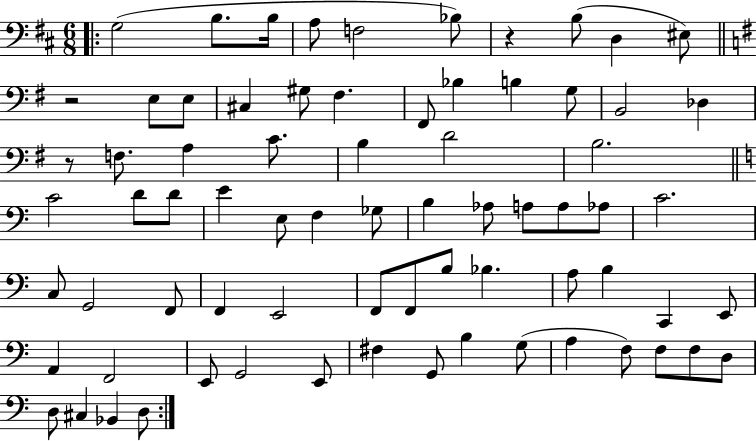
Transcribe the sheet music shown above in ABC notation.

X:1
T:
M:6/8
L:1/8
K:D clef=bass
|: (G,4 B,3/2 B,/2 | A, =F,4 _B,) | z2 (B, D,2 ^E,) ||
K:G clef=bass
z4 E, E, | ^C,2 ^G, F,3 | F,, _B,2 =B,2 G, | B,,4 _D,2 |
z =F,3/2 A,2 C3/2 | B,2 D4 | B,6 ||
K:Am clef=bass
C4 D D | E2 E, F,2 _G, | B,2 _A, =A, =A, _A, | C6 |
C, G,,4 F,, | F,,2 E,,4 | F,, F,, B, _B,3 | A, B,2 C,,2 E,, |
A,,2 F,,4 | E,, G,,4 E,, | ^F,2 G,, B,2 (G, | A,2 F,) F, F, D, |
D, ^C,2 _B,,2 D, :|